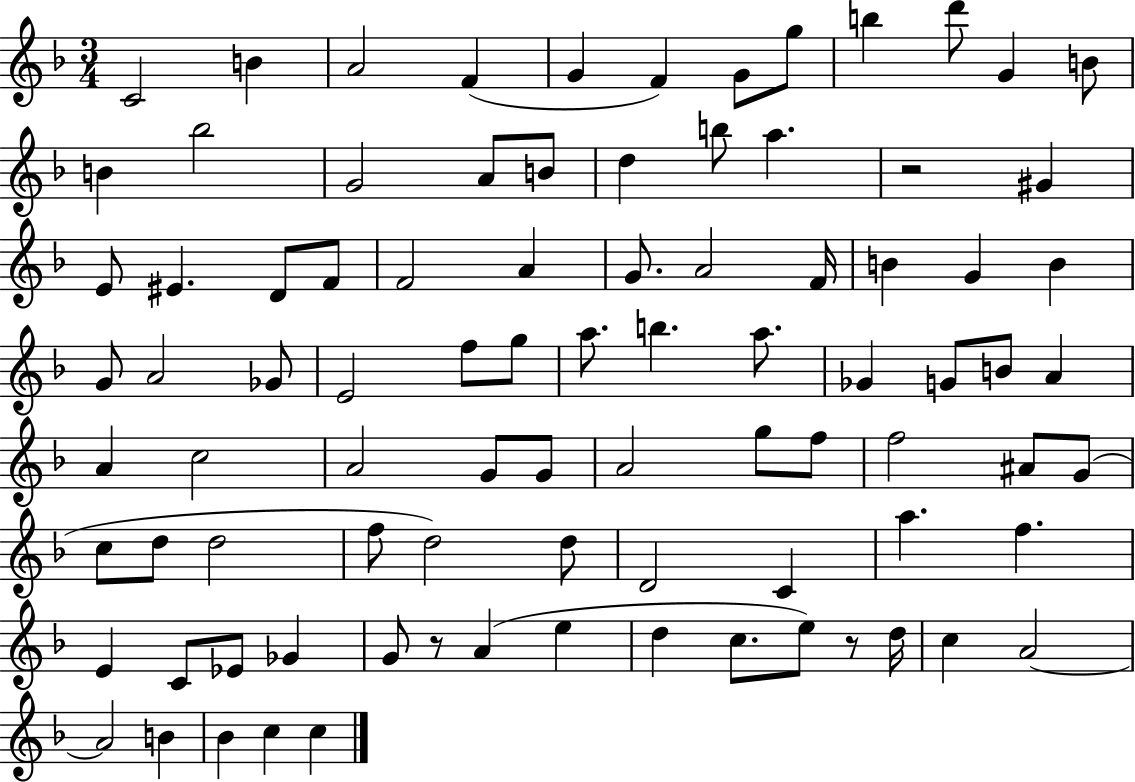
C4/h B4/q A4/h F4/q G4/q F4/q G4/e G5/e B5/q D6/e G4/q B4/e B4/q Bb5/h G4/h A4/e B4/e D5/q B5/e A5/q. R/h G#4/q E4/e E#4/q. D4/e F4/e F4/h A4/q G4/e. A4/h F4/s B4/q G4/q B4/q G4/e A4/h Gb4/e E4/h F5/e G5/e A5/e. B5/q. A5/e. Gb4/q G4/e B4/e A4/q A4/q C5/h A4/h G4/e G4/e A4/h G5/e F5/e F5/h A#4/e G4/e C5/e D5/e D5/h F5/e D5/h D5/e D4/h C4/q A5/q. F5/q. E4/q C4/e Eb4/e Gb4/q G4/e R/e A4/q E5/q D5/q C5/e. E5/e R/e D5/s C5/q A4/h A4/h B4/q Bb4/q C5/q C5/q